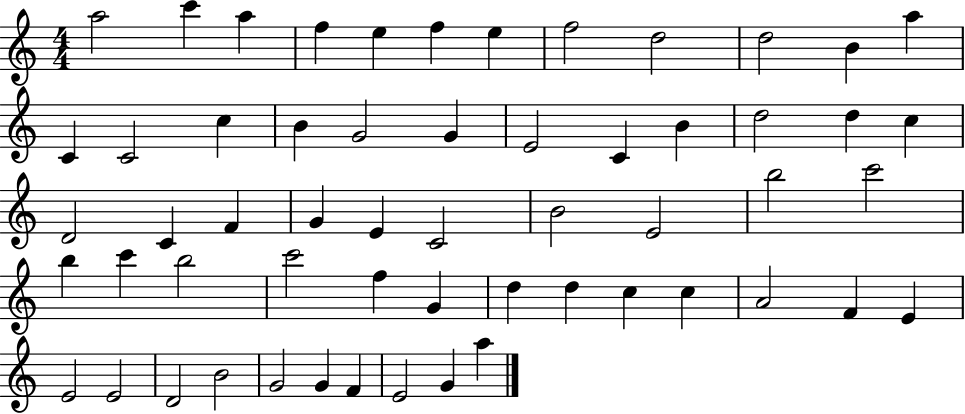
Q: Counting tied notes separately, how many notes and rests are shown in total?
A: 57